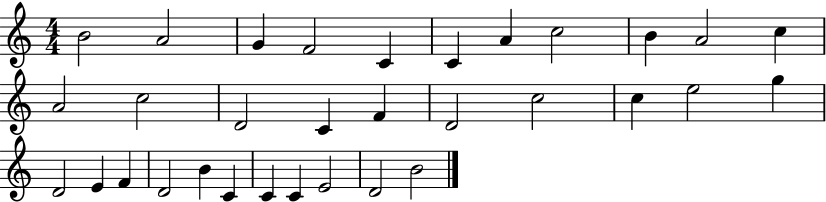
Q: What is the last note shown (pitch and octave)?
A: B4